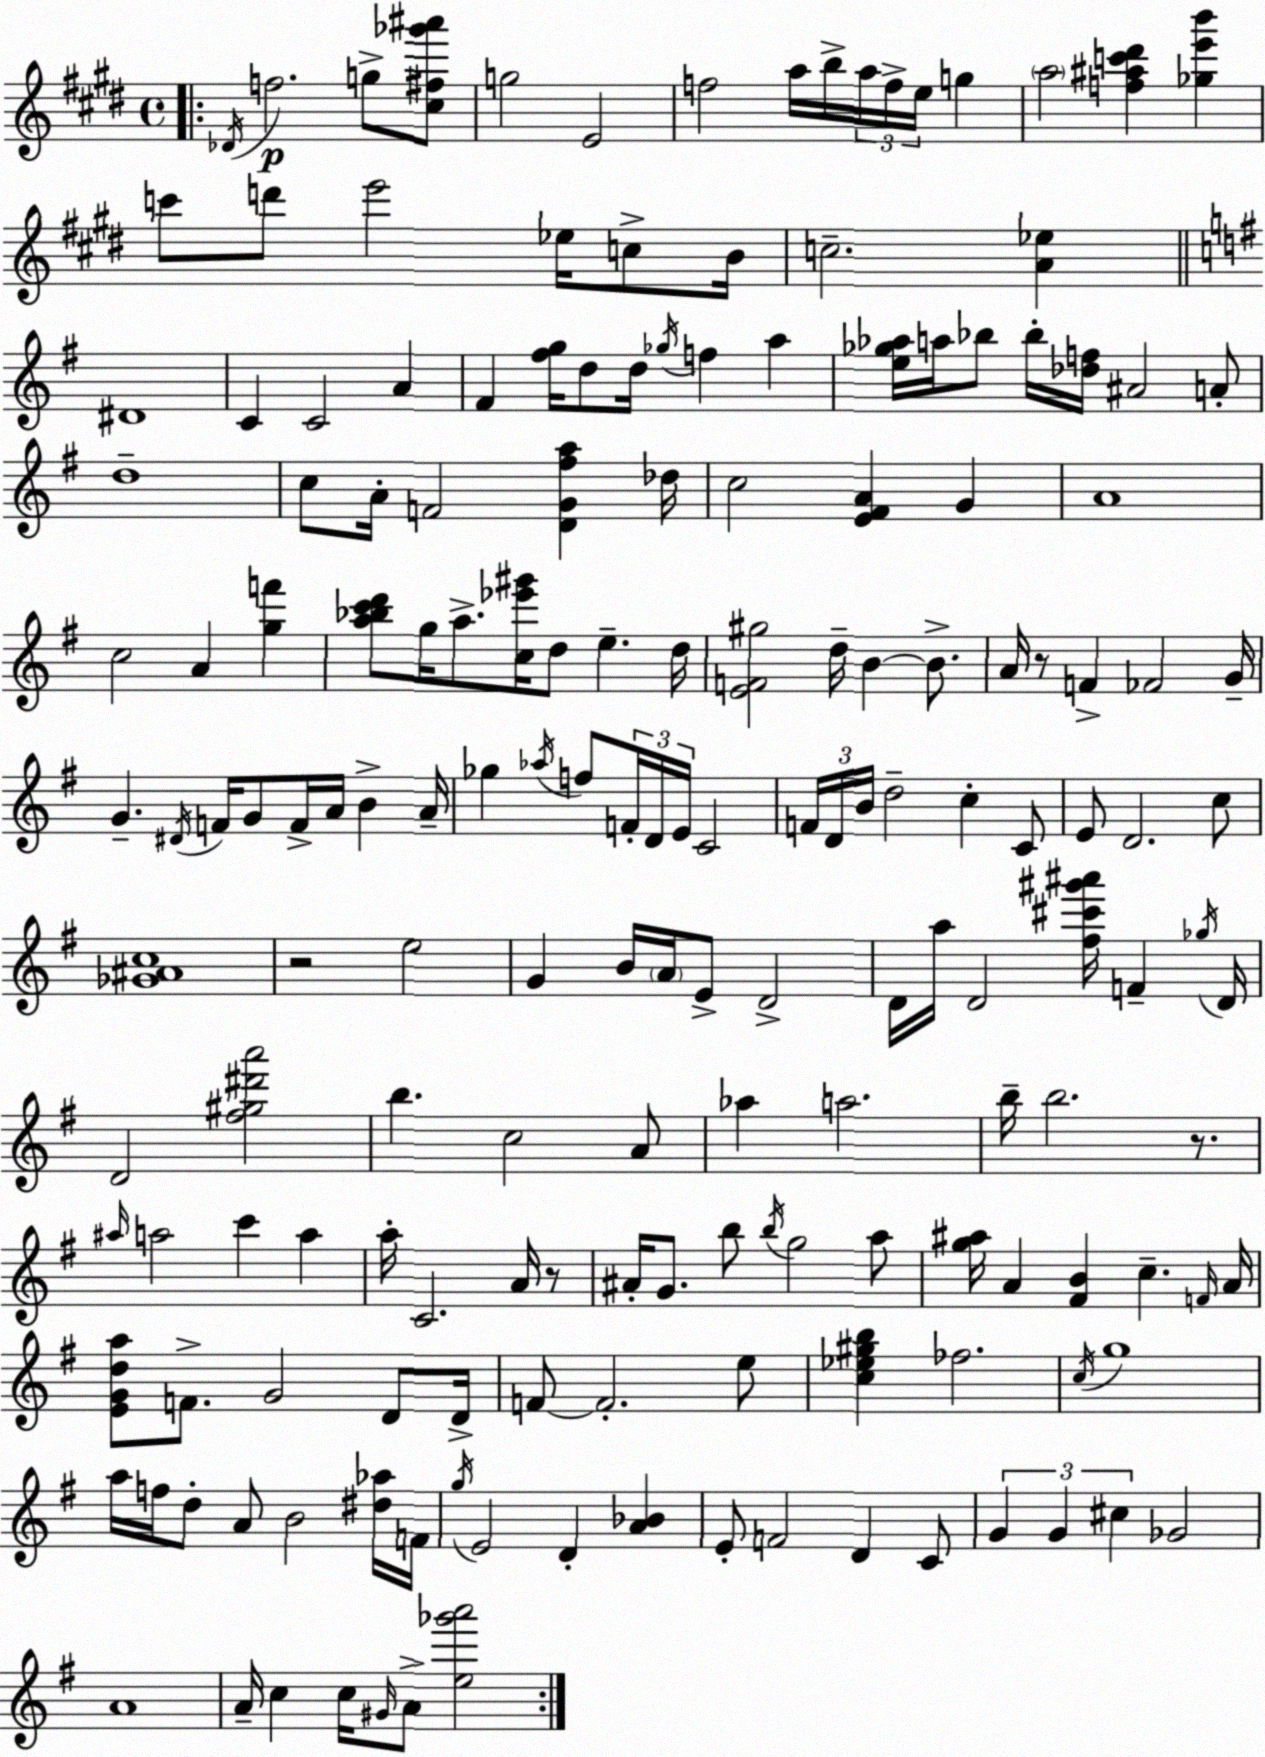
X:1
T:
M:C
L:1/8
K:E
|: {/_D/2} !p!=f6 !accent!=g [c^f_g'^a'] | =g4 E4 | =f4 a/2 !accent!b/2 (3a/2 !accent!=f/2 e/2 =g2 | a4 [=f^a=c'd']2 [_ge'b']2 |
=c' =d' e'4 _e/2 !accent!=c B/2 | !tenuto!=c6 [A_e]2 ||
K:Em
^D8 | C2 C4 A2 | F2 [fg]/2 d d/2 {/_g/2} =f2 a2 | [e_g_a]/2 =a/2 _b ._b/2 [_d=f]/2 ^A4 .=A |
!tenuto!d8 | c .A/2 =F4 [DG^fa]2 _d/2 | c4 [EFA]2 G2 | A8 |
c4 A2 [g=f']2 | [a_bc'd'] g/2 !accent!a3/2 [c_e'^g']/2 d !tenuto!=e3 d/2 | [E=F^g]4 !tenuto!d/2 B2- !accent!B3/2 | A/2 z !accent!=F2 _F4 !tenuto!G/2 |
!tenuto!G3 {/^D/2} =F/2 G !accent!=F/2 A/2 !accent!B2 !tenuto!A/2 | _g2 {/_a/2} =f (3.=F/2 D/2 E/2 C4 | (3=F/2 D/2 B/2 !tenuto!d4 .c2 C | E D6 c |
[_G^Ac]8 | z4 e4 | G2 B/2 A/2 !accent!E !accent!D4 | D/2 a/2 D4 [f^c'^g'^a']/2 !tenuto!=F2 {/_g/2} D/2 |
D4 [f^g^d'a']4 | b3 c4 A | _a2 =a6 | !tenuto!b/2 b6 z3/2 |
{^a/2} =a4 c'2 =a2 | .a/2 C6 A/2 z | .^A/2 G3/2 b {/b/2} g4 =a | [g^a]/2 =A2 [FB]2 !tenuto!c3 {=F/2} =A/2 |
[EGda] !accent!=F3/2 G4 D !accent!D/2 | =F- .=F6 e | [c_e^gb]2 _f6 | {/c/2} g8 |
a/2 =f/2 .d A B4 [^d_a]/2 =F/2 | {/g/2} E4 .D2 [A_B]2 | .E =F4 D2 C | (3G2 G2 ^c2 _G4 |
A8 | !tenuto!A/2 c2 c/2 {^G/2} !accent!A [e_g'a']4 :|